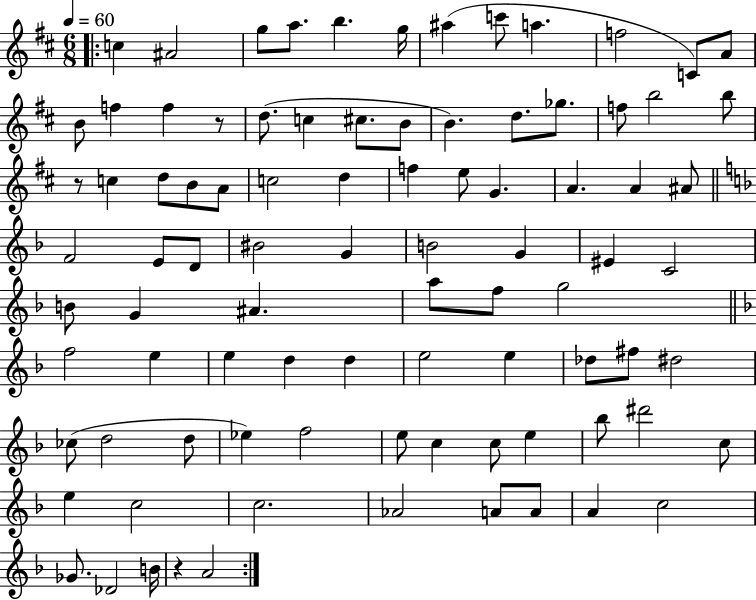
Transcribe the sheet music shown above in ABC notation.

X:1
T:
M:6/8
L:1/8
Q:1/4=60
K:D
|: =c2 ^A4 | g a3/2 b3 g/2 | (^a2 =c' =a3 | =f4 =C) A |
B =f2 =f2 z | (d3/2 =c2 ^c3/2 B | B3) d3/2 _g3/2 | =f b4 b |
z =c2 d B A | =c4 d2 | =f2 e G3 | A3 A2 ^A ||
K:F
F4 E D | ^B4 G2 | =B4 G2 | ^E2 C4 |
=B G2 ^A3 | a f g4 ||
K:F
f4 e2 | e2 d2 d2 | e4 e2 | _d ^f ^d4 |
(_c d4 d | _e2) f4 | e c2 c e2 | b ^d'4 c |
e2 c4 | c6 | _A4 =A =A | A2 c4 |
_G3/2 _D4 =B/2 | z2 A4 :|